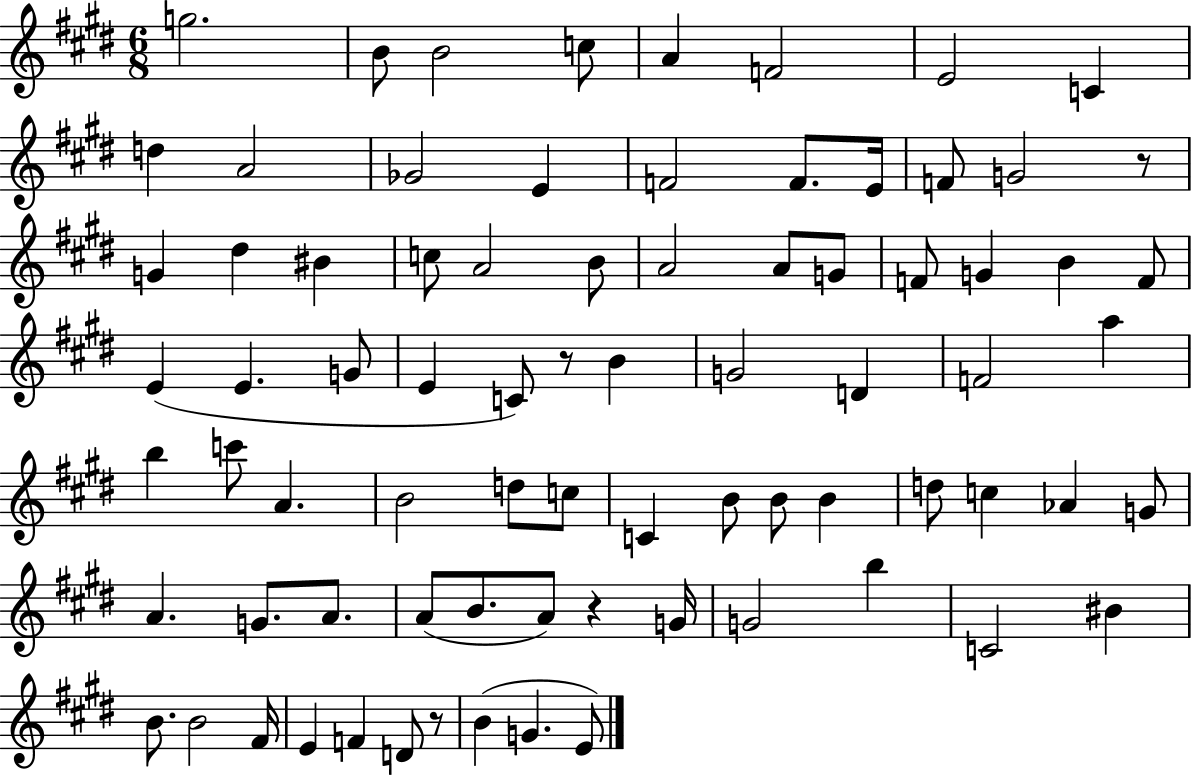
G5/h. B4/e B4/h C5/e A4/q F4/h E4/h C4/q D5/q A4/h Gb4/h E4/q F4/h F4/e. E4/s F4/e G4/h R/e G4/q D#5/q B#4/q C5/e A4/h B4/e A4/h A4/e G4/e F4/e G4/q B4/q F4/e E4/q E4/q. G4/e E4/q C4/e R/e B4/q G4/h D4/q F4/h A5/q B5/q C6/e A4/q. B4/h D5/e C5/e C4/q B4/e B4/e B4/q D5/e C5/q Ab4/q G4/e A4/q. G4/e. A4/e. A4/e B4/e. A4/e R/q G4/s G4/h B5/q C4/h B#4/q B4/e. B4/h F#4/s E4/q F4/q D4/e R/e B4/q G4/q. E4/e